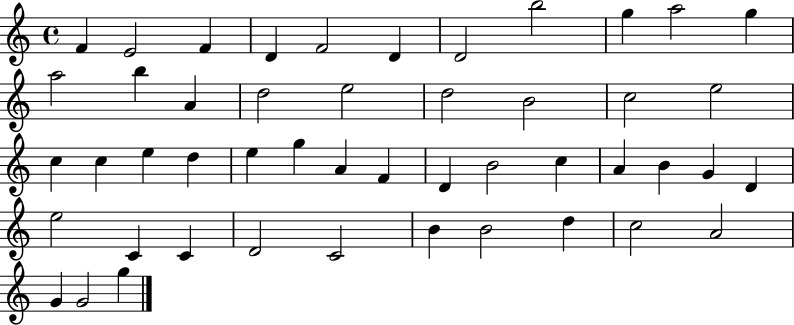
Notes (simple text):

F4/q E4/h F4/q D4/q F4/h D4/q D4/h B5/h G5/q A5/h G5/q A5/h B5/q A4/q D5/h E5/h D5/h B4/h C5/h E5/h C5/q C5/q E5/q D5/q E5/q G5/q A4/q F4/q D4/q B4/h C5/q A4/q B4/q G4/q D4/q E5/h C4/q C4/q D4/h C4/h B4/q B4/h D5/q C5/h A4/h G4/q G4/h G5/q